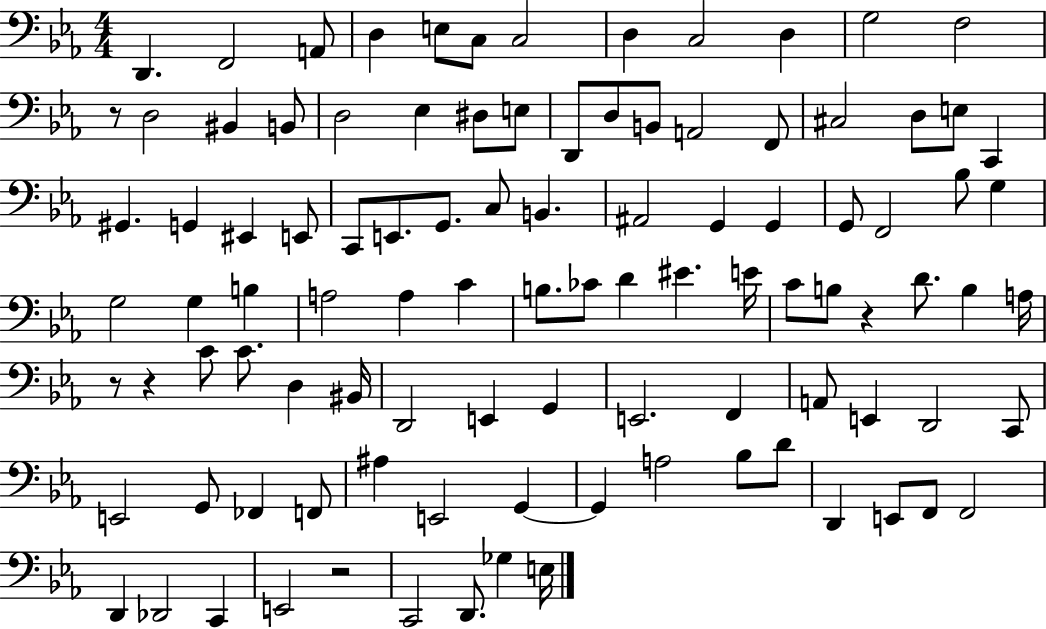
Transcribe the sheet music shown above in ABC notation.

X:1
T:
M:4/4
L:1/8
K:Eb clef=bass
D,,3 F,,4 =A,, | D,2 =E, C, C,4 | D,2 C,4 D,2 | G,4 F,4 |
z D,4 ^B,,2 =B,, | D,4 E,2 ^D, =E, | D,, D, =B,, =A,,4 F,, | ^C,4 D, =E, =C,,2 |
^G,,3 =G,,2 ^E,,2 =E,, | C,, =E,,3/2 G,,3/2 C, =B,,3 | ^A,,4 G,,2 G,,2 | G,, F,,4 B, G,2 |
G,4 G,2 =B,2 | =A,4 =A,2 C2 | =B,3/2 _C D2 ^E3 =E/2 | C =B, z2 D3/2 =B,2 =A,/2 |
z z2 C C3/2 D,2 ^B,,/2 | D,,4 =E,,2 G,,2 | =E,,6 F,,2 | =A,, =E,,2 D,,4 C,, |
=E,,4 G,, _F,,2 =F,, | ^A,2 =E,,4 G,,2- | G,,2 =A,4 B, D | D,,2 =E,, F,, F,,4 |
D,,2 _D,,4 C,,2 | =E,,4 z4 | C,,4 D,,3/2 _G,2 =E,/2 |]